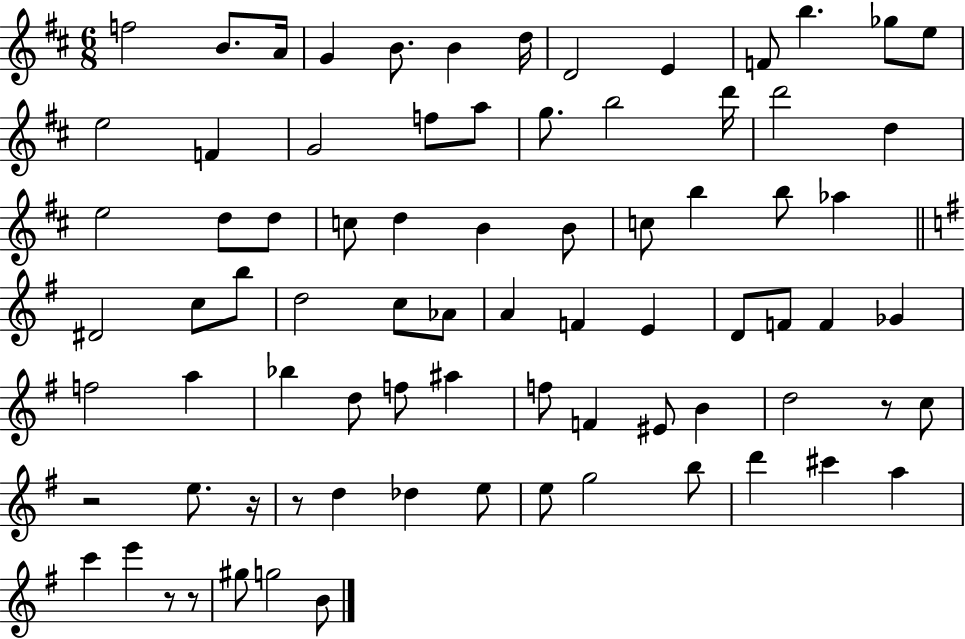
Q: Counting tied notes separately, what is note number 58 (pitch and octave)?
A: D5